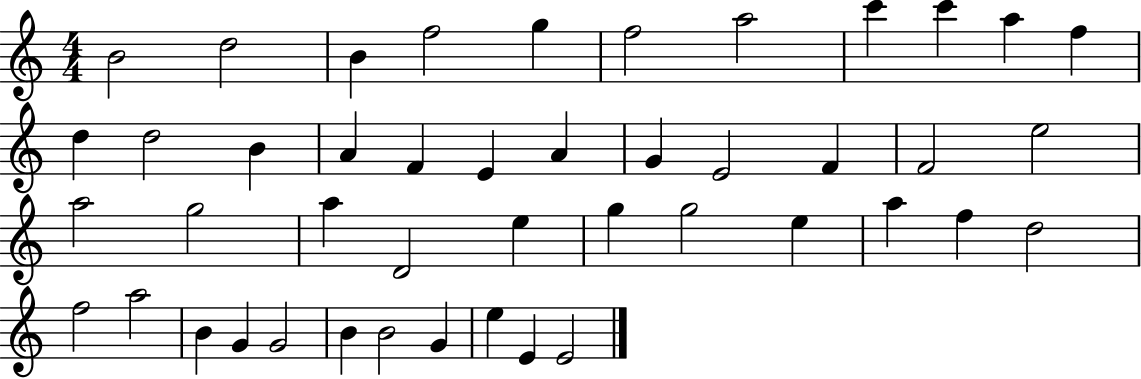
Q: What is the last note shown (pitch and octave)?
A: E4